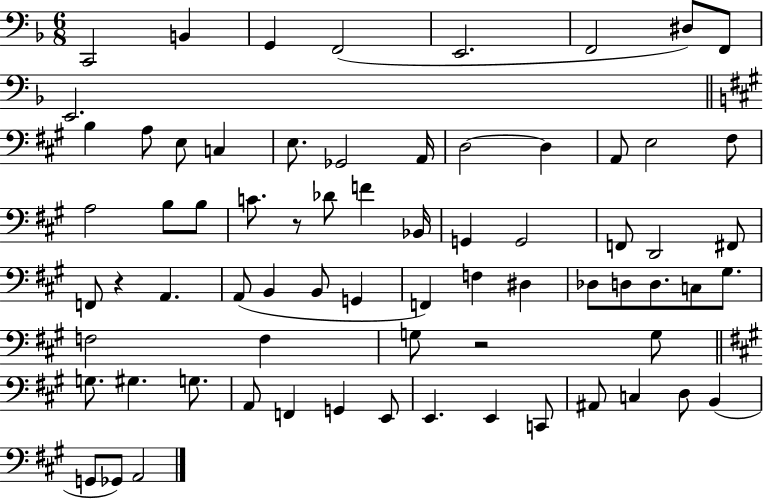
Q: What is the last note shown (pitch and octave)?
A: A2